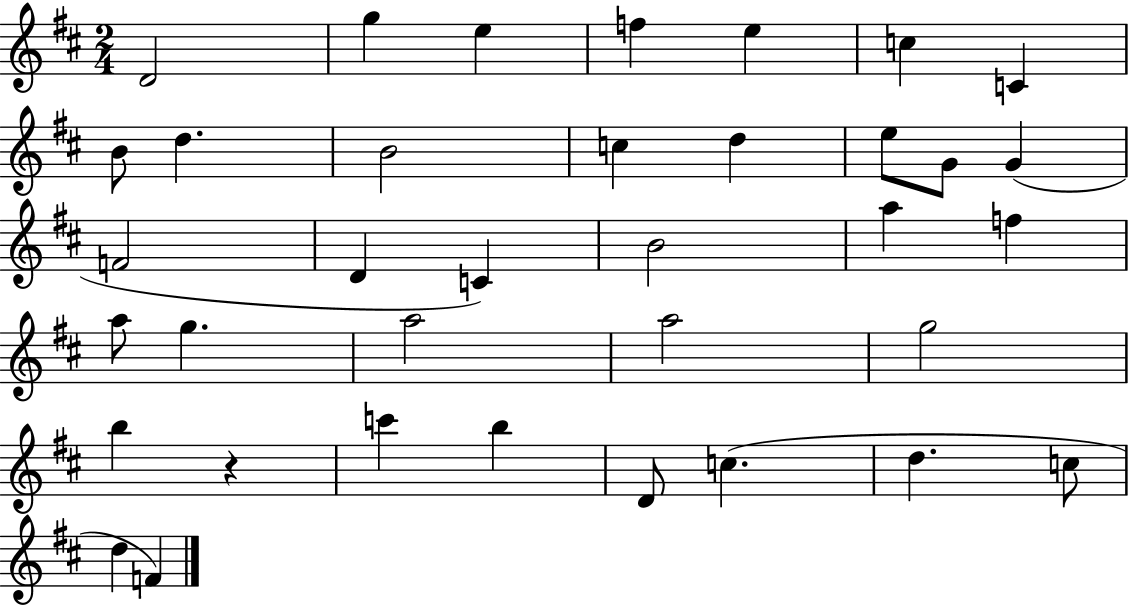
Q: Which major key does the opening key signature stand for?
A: D major